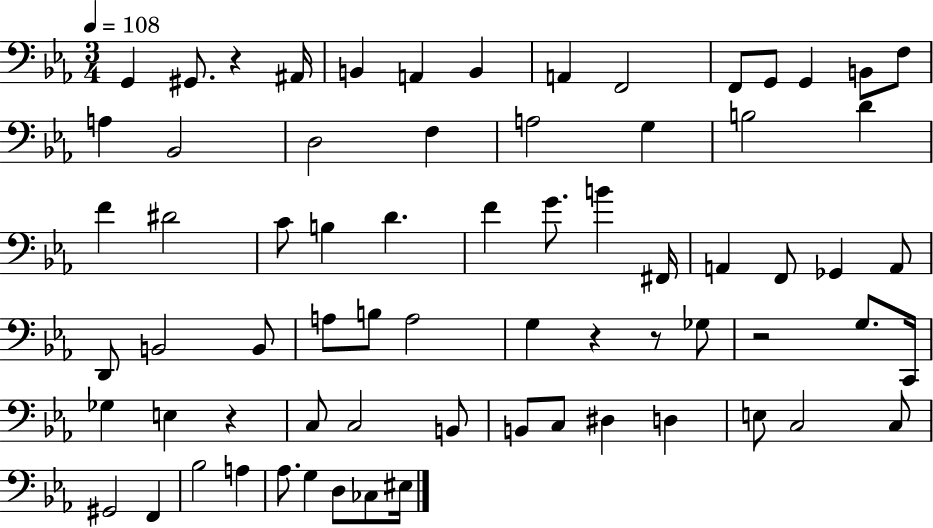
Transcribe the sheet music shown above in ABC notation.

X:1
T:
M:3/4
L:1/8
Q:1/4=108
K:Eb clef=bass
G,,2 ^G,,3/2 z2 ^A,,/2 | =B,,2 =A,,2 =B,,2 | =A,,2 F,,4 | F,, G,, G,,2 =B,, F, |
=A,2 B,,4 | D,4 F,2 | =A,4 G,2 | =B,4 D2 |
F2 ^D4 | C =B,2 D3 | F2 G3/2 =B2 ^F,,/2 | =A,,2 F,, _G,,2 =A,, |
D,, =B,,4 =B,, | =A, =B, =A,4 | G,2 z2 z _G, | z4 G,3/2 C,,/2 |
_G,2 =E,2 z2 | C, C,4 =B,, | =B,, C, ^D,2 =D,2 | =E, C,4 C, |
^G,,4 F,,2 | B,4 =A,2 | A,3/2 G,2 D, _C, ^E,/2 |]